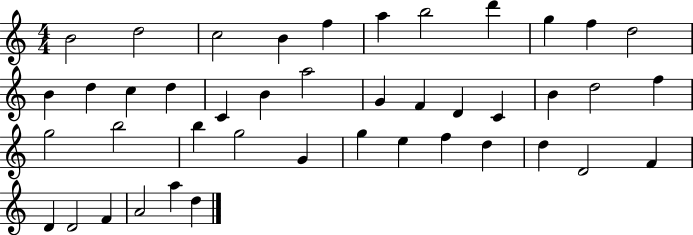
B4/h D5/h C5/h B4/q F5/q A5/q B5/h D6/q G5/q F5/q D5/h B4/q D5/q C5/q D5/q C4/q B4/q A5/h G4/q F4/q D4/q C4/q B4/q D5/h F5/q G5/h B5/h B5/q G5/h G4/q G5/q E5/q F5/q D5/q D5/q D4/h F4/q D4/q D4/h F4/q A4/h A5/q D5/q